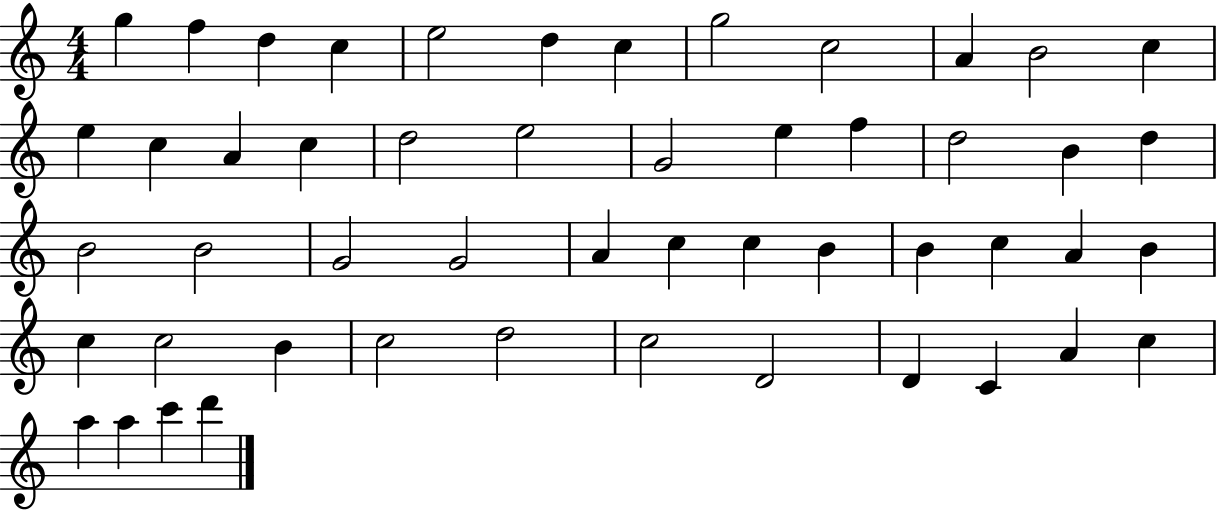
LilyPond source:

{
  \clef treble
  \numericTimeSignature
  \time 4/4
  \key c \major
  g''4 f''4 d''4 c''4 | e''2 d''4 c''4 | g''2 c''2 | a'4 b'2 c''4 | \break e''4 c''4 a'4 c''4 | d''2 e''2 | g'2 e''4 f''4 | d''2 b'4 d''4 | \break b'2 b'2 | g'2 g'2 | a'4 c''4 c''4 b'4 | b'4 c''4 a'4 b'4 | \break c''4 c''2 b'4 | c''2 d''2 | c''2 d'2 | d'4 c'4 a'4 c''4 | \break a''4 a''4 c'''4 d'''4 | \bar "|."
}